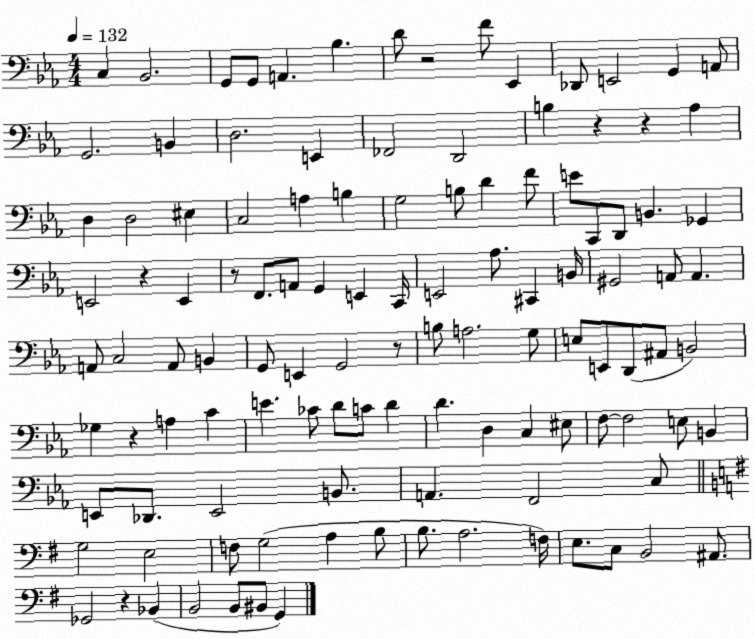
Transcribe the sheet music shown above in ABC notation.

X:1
T:
M:4/4
L:1/8
Q:1/4=132
K:Eb clef=bass
C,2 B,,6 | G,, G,, =A,,3 B,3 | D z4 F E,,2 | _D,, =E,,4 G,,2 =A,, |
G,,6 =B,,2 | D,6 =E,,2 | _F,,4 D,,4 | =B,2 z2 z2 A,2 |
D,2 D,4 ^E,2 | C,4 =A,2 =B,2 | G,4 =B, D2 F | =E C,, D,, =B,,3 _G,,2 |
=E,,4 z2 =E,,2 | z F,,3/2 =A,, G,,2 =E,,2 C,,/2 | =E,,4 A,3/2 ^C,,2 =B,,/2 | ^G,,4 =A,, =A,,3 |
=A,, C,4 =A,, =B,,2 | G,, =E,,2 G,,4 z | =B, =A,6 G, | =E, =E,, (D,, ^A,, =B,,4) |
_G,2 z2 =A,2 C2 | =E3 _C D =C D2 | D3 D,2 C,2 ^E, | F,- F,4 =E, =B,,2 |
=E,, _D,,3/2 =E,,4 =B,,3/2 | =A,,3 F,,4 C, ||
K:G clef=bass
G,4 E,4 | =F, (G,4 A,2 B, | B,3/2 A,6 =F,/2) | E,3/2 C, B,,4 ^A,,3/2 |
_G,,4 z2 (_B,,2 | B,,4 B,, ^B,, G,,2) |]